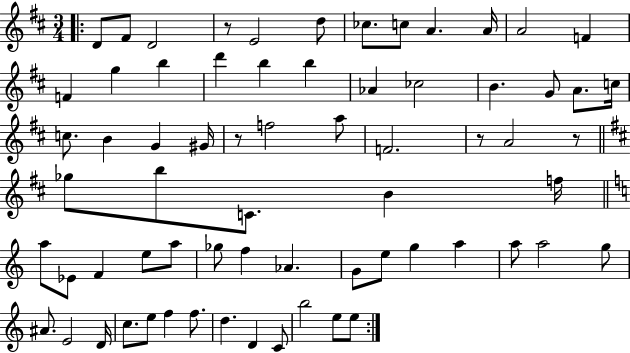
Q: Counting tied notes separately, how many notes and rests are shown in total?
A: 68